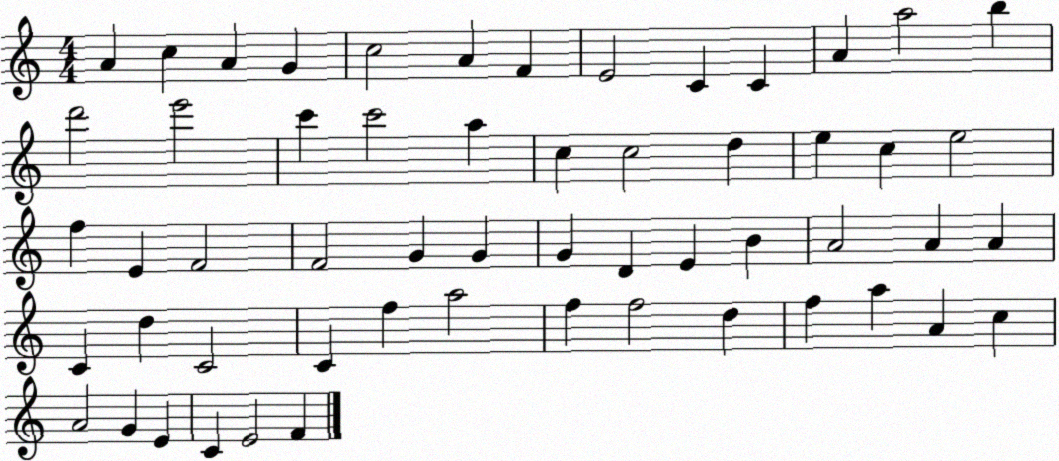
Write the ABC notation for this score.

X:1
T:
M:4/4
L:1/8
K:C
A2 c2 A2 G2 | c4 A2 F2 | E4 C2 C2 | A2 a4 b2 |
d'4 e'4 | c'2 c'4 a2 | c2 c4 d2 | e2 c2 e4 |
f2 E2 F4 | F4 G2 G2 | G2 D2 E2 B2 | A4 A2 A2 |
C2 d2 C4 | C2 f2 a4 | f2 f4 d2 | f2 a2 A2 c2 |
A4 G2 E2 | C2 E4 F2 |]